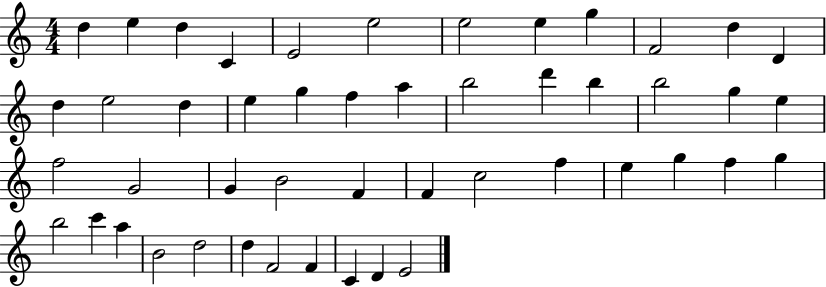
D5/q E5/q D5/q C4/q E4/h E5/h E5/h E5/q G5/q F4/h D5/q D4/q D5/q E5/h D5/q E5/q G5/q F5/q A5/q B5/h D6/q B5/q B5/h G5/q E5/q F5/h G4/h G4/q B4/h F4/q F4/q C5/h F5/q E5/q G5/q F5/q G5/q B5/h C6/q A5/q B4/h D5/h D5/q F4/h F4/q C4/q D4/q E4/h